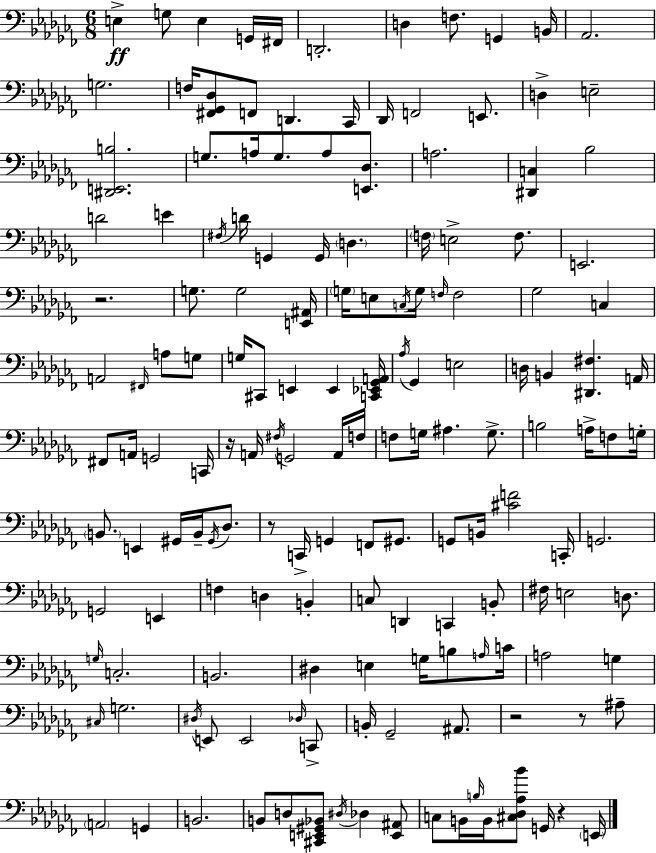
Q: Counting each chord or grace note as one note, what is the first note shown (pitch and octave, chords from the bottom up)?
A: E3